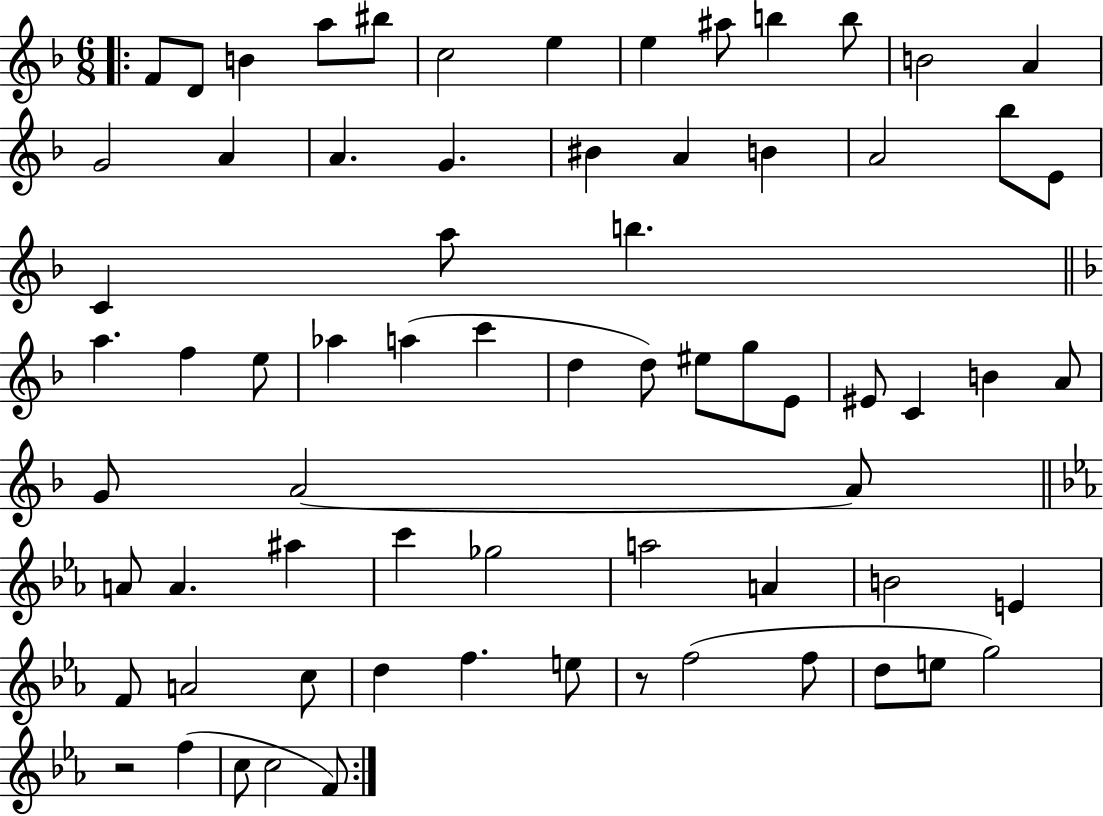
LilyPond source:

{
  \clef treble
  \numericTimeSignature
  \time 6/8
  \key f \major
  \repeat volta 2 { \bar ".|:" f'8 d'8 b'4 a''8 bis''8 | c''2 e''4 | e''4 ais''8 b''4 b''8 | b'2 a'4 | \break g'2 a'4 | a'4. g'4. | bis'4 a'4 b'4 | a'2 bes''8 e'8 | \break c'4 a''8 b''4. | \bar "||" \break \key d \minor a''4. f''4 e''8 | aes''4 a''4( c'''4 | d''4 d''8) eis''8 g''8 e'8 | eis'8 c'4 b'4 a'8 | \break g'8 a'2~ a'8 | \bar "||" \break \key ees \major a'8 a'4. ais''4 | c'''4 ges''2 | a''2 a'4 | b'2 e'4 | \break f'8 a'2 c''8 | d''4 f''4. e''8 | r8 f''2( f''8 | d''8 e''8 g''2) | \break r2 f''4( | c''8 c''2 f'8) | }
}